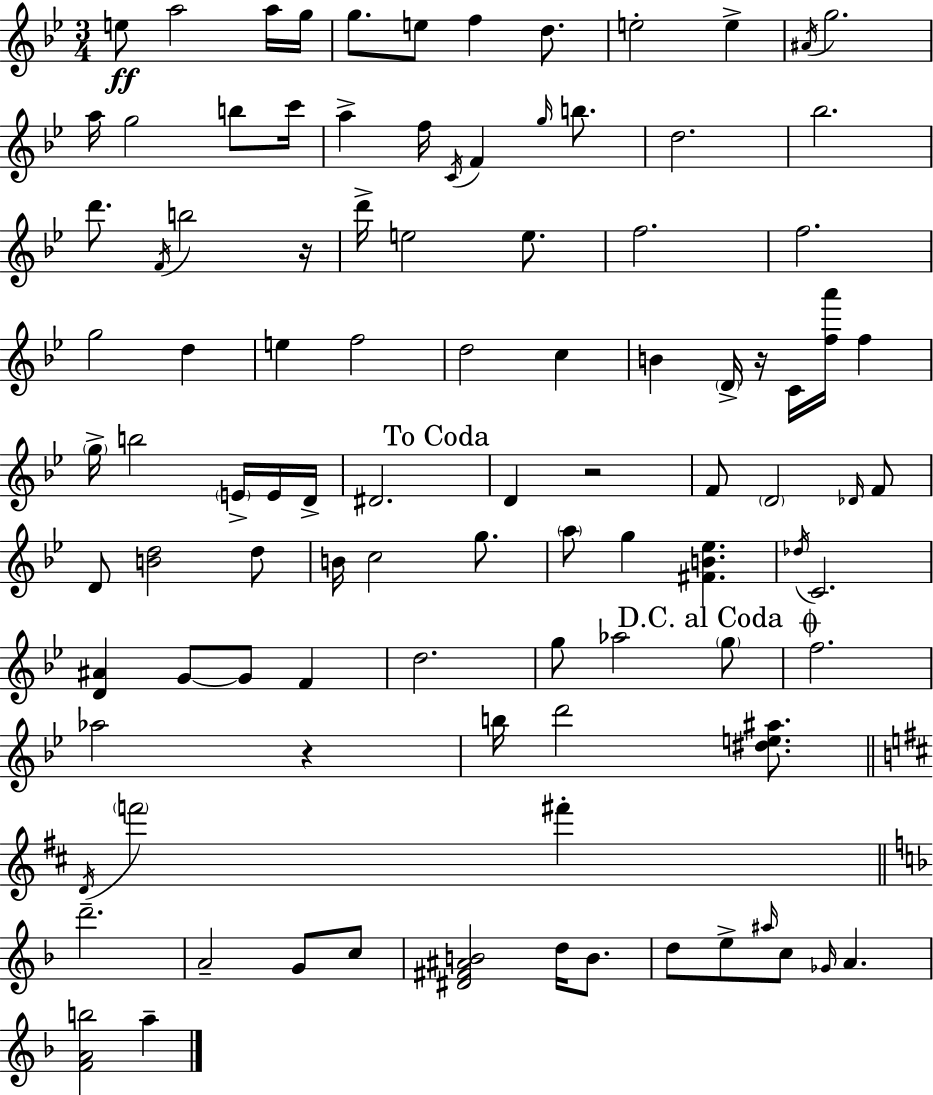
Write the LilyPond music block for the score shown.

{
  \clef treble
  \numericTimeSignature
  \time 3/4
  \key bes \major
  e''8\ff a''2 a''16 g''16 | g''8. e''8 f''4 d''8. | e''2-. e''4-> | \acciaccatura { ais'16 } g''2. | \break a''16 g''2 b''8 c'''16 | a''4-> f''16 \acciaccatura { c'16 } f'4 \grace { g''16 } b''8. | d''2. | bes''2. | \break d'''8. \acciaccatura { f'16 } b''2 r16 | d'''16-> e''2 e''8. | f''2. | f''2. | \break g''2 d''4 | e''4 f''2 | d''2 c''4 | b'4 \parenthesize d'16-> r16 c'16 <f'' a'''>16 f''4 | \break \parenthesize g''16-> b''2 \parenthesize e'16-> e'16 d'16-> | dis'2. | \once \override Score.RehearsalMark.break-visibility = #begin-of-line-invisible \once \override Score.RehearsalMark.self-alignment-X = #RIGHT \mark "To Coda" d'4 r2 | f'8 \parenthesize d'2 \grace { des'16 } f'8 | \break d'8 <b' d''>2 d''8 | b'16 c''2 g''8. | \parenthesize a''8 g''4 <fis' b' ees''>4. | \acciaccatura { des''16 } c'2. | \break <d' ais'>4 g'8~ g'8 f'4 | d''2. | g''8 aes''2 \parenthesize g''8 | \once \override Score.RehearsalMark.break-visibility = #begin-of-line-invisible \once \override Score.RehearsalMark.self-alignment-X = #RIGHT \mark "D.C. al Coda" <>^\markup { \musicglyph "scripts.coda" } f''2. | \break aes''2 r4 | b''16 d'''2 <dis'' e'' ais''>8. | \bar "||" \break \key d \major \acciaccatura { d'16 } \parenthesize f'''2 fis'''4-. | \bar "||" \break \key f \major d'''2.-- | a'2-- g'8 c''8 | <dis' fis' ais' b'>2 d''16 b'8. | d''8 e''8-> \grace { ais''16 } c''8 \grace { ges'16 } a'4. | \break <f' a' b''>2 a''4-- | \bar "|."
}